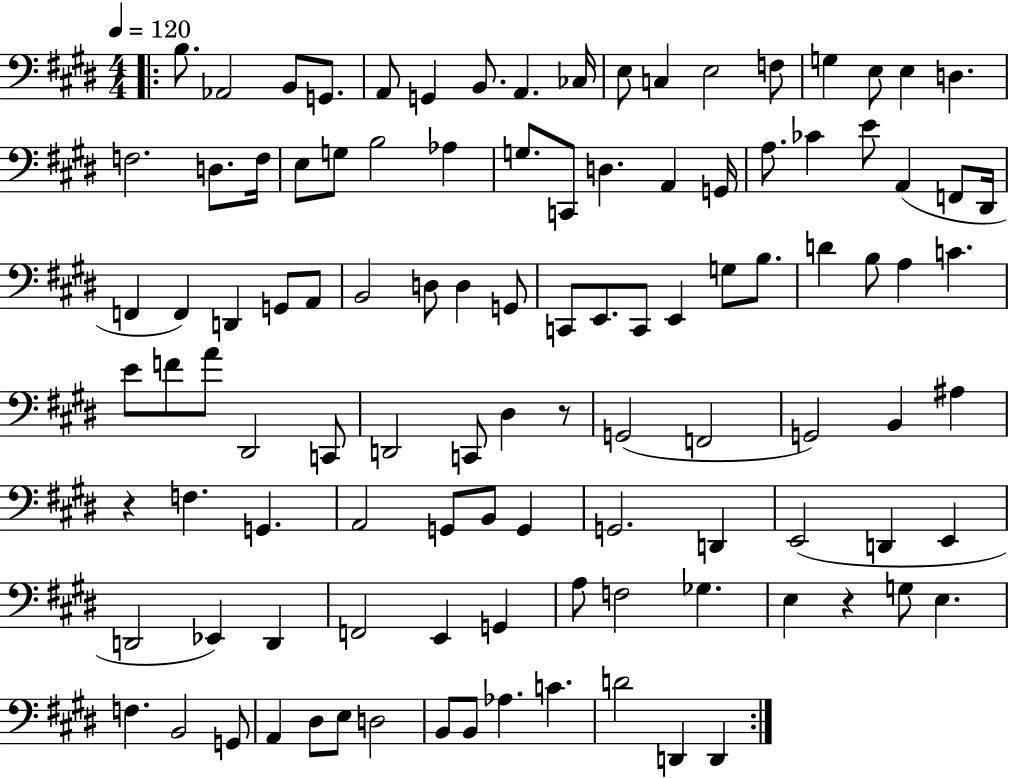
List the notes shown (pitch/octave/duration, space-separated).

B3/e. Ab2/h B2/e G2/e. A2/e G2/q B2/e. A2/q. Cb3/s E3/e C3/q E3/h F3/e G3/q E3/e E3/q D3/q. F3/h. D3/e. F3/s E3/e G3/e B3/h Ab3/q G3/e. C2/e D3/q. A2/q G2/s A3/e. Cb4/q E4/e A2/q F2/e D#2/s F2/q F2/q D2/q G2/e A2/e B2/h D3/e D3/q G2/e C2/e E2/e. C2/e E2/q G3/e B3/e. D4/q B3/e A3/q C4/q. E4/e F4/e A4/e D#2/h C2/e D2/h C2/e D#3/q R/e G2/h F2/h G2/h B2/q A#3/q R/q F3/q. G2/q. A2/h G2/e B2/e G2/q G2/h. D2/q E2/h D2/q E2/q D2/h Eb2/q D2/q F2/h E2/q G2/q A3/e F3/h Gb3/q. E3/q R/q G3/e E3/q. F3/q. B2/h G2/e A2/q D#3/e E3/e D3/h B2/e B2/e Ab3/q. C4/q. D4/h D2/q D2/q